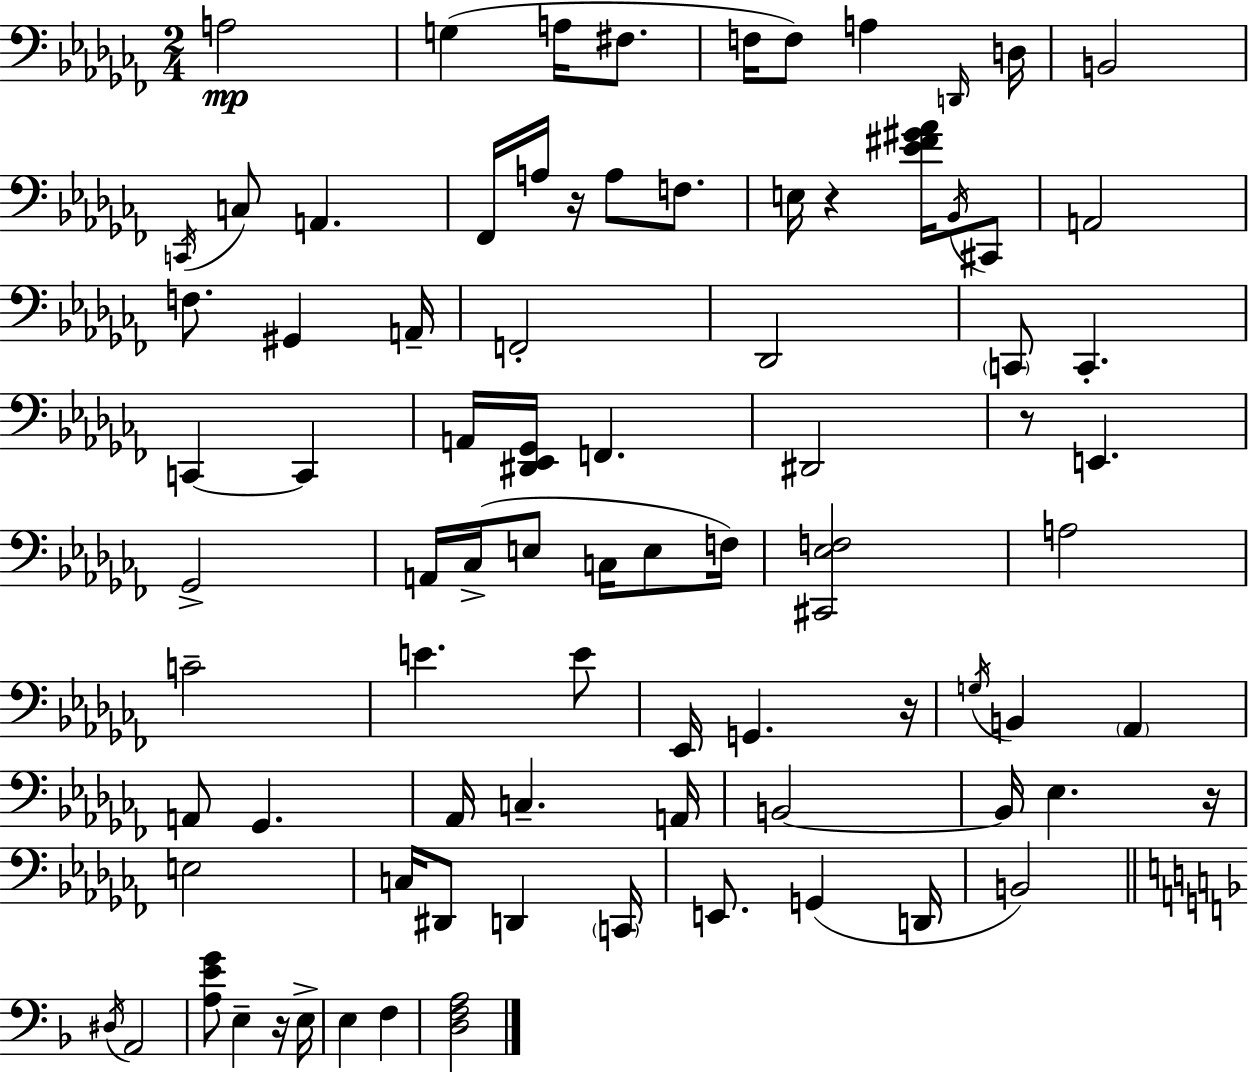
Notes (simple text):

A3/h G3/q A3/s F#3/e. F3/s F3/e A3/q {D2/s} D3/s B2/h {C2/s} C3/e A2/q. Fb2/s A3/s R/s A3/e F3/e. E3/s R/q [Eb4,F#4,G#4,Ab4]/s {Bb2/s} C#2/e A2/h F3/e. G#2/q A2/s F2/h Db2/h C2/e C2/q. C2/q C2/q A2/s [D#2,Eb2,Gb2]/s F2/q. D#2/h R/e E2/q. Gb2/h A2/s Cb3/s E3/e C3/s E3/e F3/s [C#2,Eb3,F3]/h A3/h C4/h E4/q. E4/e Eb2/s G2/q. R/s {G3/s} B2/q Ab2/q A2/e Gb2/q. Ab2/s C3/q. A2/s B2/h B2/s Eb3/q. R/s E3/h C3/s D#2/e D2/q C2/s E2/e. G2/q D2/s B2/h {D#3/s} A2/h [A3,E4,G4]/e E3/q R/s E3/s E3/q F3/q [D3,F3,A3]/h